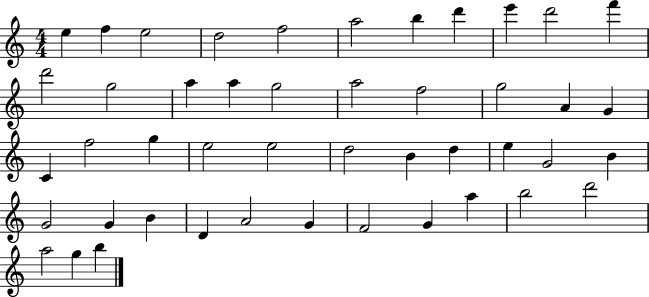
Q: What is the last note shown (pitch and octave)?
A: B5